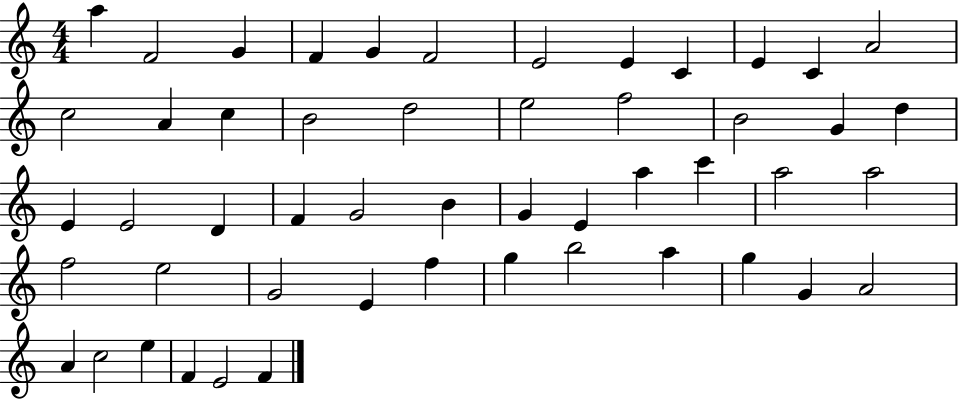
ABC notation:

X:1
T:
M:4/4
L:1/8
K:C
a2 F4 G2 | F2 G2 F4 | E4 E2 C2 | E2 C2 A4 |
c4 A2 c2 | B4 d4 | e4 f4 | B4 G2 d2 |
E2 E4 D2 | F2 G4 B2 | G2 E2 a2 c'2 | a4 a4 |
f4 e4 | G4 E2 f2 | g2 b4 a2 | g2 G2 A4 |
A2 c4 e2 | F2 E4 F2 |]